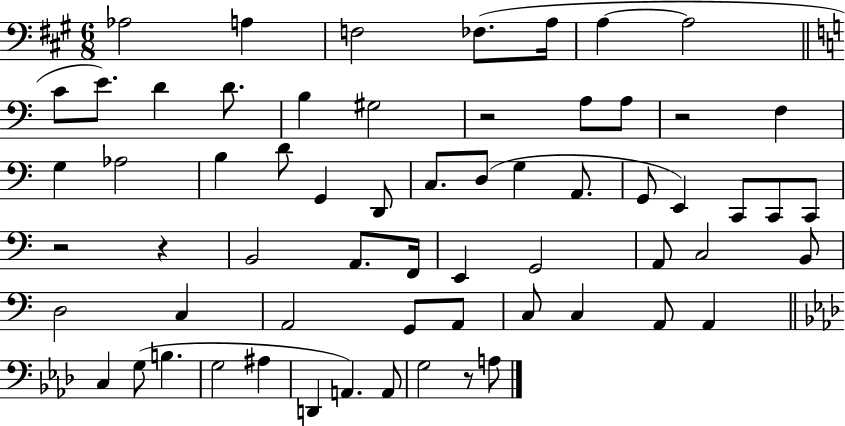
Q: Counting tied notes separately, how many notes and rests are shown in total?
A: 63